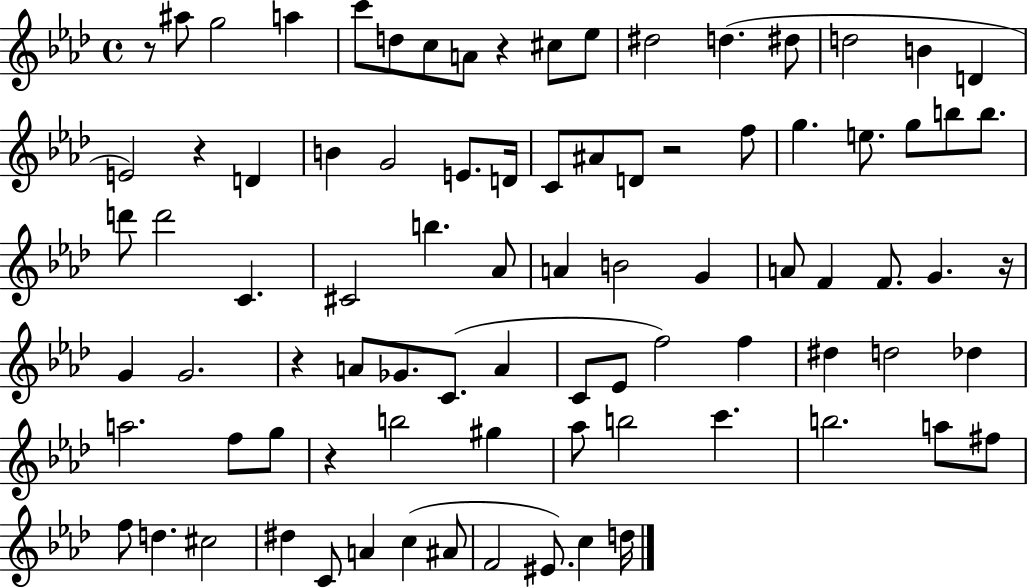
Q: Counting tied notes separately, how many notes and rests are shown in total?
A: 86